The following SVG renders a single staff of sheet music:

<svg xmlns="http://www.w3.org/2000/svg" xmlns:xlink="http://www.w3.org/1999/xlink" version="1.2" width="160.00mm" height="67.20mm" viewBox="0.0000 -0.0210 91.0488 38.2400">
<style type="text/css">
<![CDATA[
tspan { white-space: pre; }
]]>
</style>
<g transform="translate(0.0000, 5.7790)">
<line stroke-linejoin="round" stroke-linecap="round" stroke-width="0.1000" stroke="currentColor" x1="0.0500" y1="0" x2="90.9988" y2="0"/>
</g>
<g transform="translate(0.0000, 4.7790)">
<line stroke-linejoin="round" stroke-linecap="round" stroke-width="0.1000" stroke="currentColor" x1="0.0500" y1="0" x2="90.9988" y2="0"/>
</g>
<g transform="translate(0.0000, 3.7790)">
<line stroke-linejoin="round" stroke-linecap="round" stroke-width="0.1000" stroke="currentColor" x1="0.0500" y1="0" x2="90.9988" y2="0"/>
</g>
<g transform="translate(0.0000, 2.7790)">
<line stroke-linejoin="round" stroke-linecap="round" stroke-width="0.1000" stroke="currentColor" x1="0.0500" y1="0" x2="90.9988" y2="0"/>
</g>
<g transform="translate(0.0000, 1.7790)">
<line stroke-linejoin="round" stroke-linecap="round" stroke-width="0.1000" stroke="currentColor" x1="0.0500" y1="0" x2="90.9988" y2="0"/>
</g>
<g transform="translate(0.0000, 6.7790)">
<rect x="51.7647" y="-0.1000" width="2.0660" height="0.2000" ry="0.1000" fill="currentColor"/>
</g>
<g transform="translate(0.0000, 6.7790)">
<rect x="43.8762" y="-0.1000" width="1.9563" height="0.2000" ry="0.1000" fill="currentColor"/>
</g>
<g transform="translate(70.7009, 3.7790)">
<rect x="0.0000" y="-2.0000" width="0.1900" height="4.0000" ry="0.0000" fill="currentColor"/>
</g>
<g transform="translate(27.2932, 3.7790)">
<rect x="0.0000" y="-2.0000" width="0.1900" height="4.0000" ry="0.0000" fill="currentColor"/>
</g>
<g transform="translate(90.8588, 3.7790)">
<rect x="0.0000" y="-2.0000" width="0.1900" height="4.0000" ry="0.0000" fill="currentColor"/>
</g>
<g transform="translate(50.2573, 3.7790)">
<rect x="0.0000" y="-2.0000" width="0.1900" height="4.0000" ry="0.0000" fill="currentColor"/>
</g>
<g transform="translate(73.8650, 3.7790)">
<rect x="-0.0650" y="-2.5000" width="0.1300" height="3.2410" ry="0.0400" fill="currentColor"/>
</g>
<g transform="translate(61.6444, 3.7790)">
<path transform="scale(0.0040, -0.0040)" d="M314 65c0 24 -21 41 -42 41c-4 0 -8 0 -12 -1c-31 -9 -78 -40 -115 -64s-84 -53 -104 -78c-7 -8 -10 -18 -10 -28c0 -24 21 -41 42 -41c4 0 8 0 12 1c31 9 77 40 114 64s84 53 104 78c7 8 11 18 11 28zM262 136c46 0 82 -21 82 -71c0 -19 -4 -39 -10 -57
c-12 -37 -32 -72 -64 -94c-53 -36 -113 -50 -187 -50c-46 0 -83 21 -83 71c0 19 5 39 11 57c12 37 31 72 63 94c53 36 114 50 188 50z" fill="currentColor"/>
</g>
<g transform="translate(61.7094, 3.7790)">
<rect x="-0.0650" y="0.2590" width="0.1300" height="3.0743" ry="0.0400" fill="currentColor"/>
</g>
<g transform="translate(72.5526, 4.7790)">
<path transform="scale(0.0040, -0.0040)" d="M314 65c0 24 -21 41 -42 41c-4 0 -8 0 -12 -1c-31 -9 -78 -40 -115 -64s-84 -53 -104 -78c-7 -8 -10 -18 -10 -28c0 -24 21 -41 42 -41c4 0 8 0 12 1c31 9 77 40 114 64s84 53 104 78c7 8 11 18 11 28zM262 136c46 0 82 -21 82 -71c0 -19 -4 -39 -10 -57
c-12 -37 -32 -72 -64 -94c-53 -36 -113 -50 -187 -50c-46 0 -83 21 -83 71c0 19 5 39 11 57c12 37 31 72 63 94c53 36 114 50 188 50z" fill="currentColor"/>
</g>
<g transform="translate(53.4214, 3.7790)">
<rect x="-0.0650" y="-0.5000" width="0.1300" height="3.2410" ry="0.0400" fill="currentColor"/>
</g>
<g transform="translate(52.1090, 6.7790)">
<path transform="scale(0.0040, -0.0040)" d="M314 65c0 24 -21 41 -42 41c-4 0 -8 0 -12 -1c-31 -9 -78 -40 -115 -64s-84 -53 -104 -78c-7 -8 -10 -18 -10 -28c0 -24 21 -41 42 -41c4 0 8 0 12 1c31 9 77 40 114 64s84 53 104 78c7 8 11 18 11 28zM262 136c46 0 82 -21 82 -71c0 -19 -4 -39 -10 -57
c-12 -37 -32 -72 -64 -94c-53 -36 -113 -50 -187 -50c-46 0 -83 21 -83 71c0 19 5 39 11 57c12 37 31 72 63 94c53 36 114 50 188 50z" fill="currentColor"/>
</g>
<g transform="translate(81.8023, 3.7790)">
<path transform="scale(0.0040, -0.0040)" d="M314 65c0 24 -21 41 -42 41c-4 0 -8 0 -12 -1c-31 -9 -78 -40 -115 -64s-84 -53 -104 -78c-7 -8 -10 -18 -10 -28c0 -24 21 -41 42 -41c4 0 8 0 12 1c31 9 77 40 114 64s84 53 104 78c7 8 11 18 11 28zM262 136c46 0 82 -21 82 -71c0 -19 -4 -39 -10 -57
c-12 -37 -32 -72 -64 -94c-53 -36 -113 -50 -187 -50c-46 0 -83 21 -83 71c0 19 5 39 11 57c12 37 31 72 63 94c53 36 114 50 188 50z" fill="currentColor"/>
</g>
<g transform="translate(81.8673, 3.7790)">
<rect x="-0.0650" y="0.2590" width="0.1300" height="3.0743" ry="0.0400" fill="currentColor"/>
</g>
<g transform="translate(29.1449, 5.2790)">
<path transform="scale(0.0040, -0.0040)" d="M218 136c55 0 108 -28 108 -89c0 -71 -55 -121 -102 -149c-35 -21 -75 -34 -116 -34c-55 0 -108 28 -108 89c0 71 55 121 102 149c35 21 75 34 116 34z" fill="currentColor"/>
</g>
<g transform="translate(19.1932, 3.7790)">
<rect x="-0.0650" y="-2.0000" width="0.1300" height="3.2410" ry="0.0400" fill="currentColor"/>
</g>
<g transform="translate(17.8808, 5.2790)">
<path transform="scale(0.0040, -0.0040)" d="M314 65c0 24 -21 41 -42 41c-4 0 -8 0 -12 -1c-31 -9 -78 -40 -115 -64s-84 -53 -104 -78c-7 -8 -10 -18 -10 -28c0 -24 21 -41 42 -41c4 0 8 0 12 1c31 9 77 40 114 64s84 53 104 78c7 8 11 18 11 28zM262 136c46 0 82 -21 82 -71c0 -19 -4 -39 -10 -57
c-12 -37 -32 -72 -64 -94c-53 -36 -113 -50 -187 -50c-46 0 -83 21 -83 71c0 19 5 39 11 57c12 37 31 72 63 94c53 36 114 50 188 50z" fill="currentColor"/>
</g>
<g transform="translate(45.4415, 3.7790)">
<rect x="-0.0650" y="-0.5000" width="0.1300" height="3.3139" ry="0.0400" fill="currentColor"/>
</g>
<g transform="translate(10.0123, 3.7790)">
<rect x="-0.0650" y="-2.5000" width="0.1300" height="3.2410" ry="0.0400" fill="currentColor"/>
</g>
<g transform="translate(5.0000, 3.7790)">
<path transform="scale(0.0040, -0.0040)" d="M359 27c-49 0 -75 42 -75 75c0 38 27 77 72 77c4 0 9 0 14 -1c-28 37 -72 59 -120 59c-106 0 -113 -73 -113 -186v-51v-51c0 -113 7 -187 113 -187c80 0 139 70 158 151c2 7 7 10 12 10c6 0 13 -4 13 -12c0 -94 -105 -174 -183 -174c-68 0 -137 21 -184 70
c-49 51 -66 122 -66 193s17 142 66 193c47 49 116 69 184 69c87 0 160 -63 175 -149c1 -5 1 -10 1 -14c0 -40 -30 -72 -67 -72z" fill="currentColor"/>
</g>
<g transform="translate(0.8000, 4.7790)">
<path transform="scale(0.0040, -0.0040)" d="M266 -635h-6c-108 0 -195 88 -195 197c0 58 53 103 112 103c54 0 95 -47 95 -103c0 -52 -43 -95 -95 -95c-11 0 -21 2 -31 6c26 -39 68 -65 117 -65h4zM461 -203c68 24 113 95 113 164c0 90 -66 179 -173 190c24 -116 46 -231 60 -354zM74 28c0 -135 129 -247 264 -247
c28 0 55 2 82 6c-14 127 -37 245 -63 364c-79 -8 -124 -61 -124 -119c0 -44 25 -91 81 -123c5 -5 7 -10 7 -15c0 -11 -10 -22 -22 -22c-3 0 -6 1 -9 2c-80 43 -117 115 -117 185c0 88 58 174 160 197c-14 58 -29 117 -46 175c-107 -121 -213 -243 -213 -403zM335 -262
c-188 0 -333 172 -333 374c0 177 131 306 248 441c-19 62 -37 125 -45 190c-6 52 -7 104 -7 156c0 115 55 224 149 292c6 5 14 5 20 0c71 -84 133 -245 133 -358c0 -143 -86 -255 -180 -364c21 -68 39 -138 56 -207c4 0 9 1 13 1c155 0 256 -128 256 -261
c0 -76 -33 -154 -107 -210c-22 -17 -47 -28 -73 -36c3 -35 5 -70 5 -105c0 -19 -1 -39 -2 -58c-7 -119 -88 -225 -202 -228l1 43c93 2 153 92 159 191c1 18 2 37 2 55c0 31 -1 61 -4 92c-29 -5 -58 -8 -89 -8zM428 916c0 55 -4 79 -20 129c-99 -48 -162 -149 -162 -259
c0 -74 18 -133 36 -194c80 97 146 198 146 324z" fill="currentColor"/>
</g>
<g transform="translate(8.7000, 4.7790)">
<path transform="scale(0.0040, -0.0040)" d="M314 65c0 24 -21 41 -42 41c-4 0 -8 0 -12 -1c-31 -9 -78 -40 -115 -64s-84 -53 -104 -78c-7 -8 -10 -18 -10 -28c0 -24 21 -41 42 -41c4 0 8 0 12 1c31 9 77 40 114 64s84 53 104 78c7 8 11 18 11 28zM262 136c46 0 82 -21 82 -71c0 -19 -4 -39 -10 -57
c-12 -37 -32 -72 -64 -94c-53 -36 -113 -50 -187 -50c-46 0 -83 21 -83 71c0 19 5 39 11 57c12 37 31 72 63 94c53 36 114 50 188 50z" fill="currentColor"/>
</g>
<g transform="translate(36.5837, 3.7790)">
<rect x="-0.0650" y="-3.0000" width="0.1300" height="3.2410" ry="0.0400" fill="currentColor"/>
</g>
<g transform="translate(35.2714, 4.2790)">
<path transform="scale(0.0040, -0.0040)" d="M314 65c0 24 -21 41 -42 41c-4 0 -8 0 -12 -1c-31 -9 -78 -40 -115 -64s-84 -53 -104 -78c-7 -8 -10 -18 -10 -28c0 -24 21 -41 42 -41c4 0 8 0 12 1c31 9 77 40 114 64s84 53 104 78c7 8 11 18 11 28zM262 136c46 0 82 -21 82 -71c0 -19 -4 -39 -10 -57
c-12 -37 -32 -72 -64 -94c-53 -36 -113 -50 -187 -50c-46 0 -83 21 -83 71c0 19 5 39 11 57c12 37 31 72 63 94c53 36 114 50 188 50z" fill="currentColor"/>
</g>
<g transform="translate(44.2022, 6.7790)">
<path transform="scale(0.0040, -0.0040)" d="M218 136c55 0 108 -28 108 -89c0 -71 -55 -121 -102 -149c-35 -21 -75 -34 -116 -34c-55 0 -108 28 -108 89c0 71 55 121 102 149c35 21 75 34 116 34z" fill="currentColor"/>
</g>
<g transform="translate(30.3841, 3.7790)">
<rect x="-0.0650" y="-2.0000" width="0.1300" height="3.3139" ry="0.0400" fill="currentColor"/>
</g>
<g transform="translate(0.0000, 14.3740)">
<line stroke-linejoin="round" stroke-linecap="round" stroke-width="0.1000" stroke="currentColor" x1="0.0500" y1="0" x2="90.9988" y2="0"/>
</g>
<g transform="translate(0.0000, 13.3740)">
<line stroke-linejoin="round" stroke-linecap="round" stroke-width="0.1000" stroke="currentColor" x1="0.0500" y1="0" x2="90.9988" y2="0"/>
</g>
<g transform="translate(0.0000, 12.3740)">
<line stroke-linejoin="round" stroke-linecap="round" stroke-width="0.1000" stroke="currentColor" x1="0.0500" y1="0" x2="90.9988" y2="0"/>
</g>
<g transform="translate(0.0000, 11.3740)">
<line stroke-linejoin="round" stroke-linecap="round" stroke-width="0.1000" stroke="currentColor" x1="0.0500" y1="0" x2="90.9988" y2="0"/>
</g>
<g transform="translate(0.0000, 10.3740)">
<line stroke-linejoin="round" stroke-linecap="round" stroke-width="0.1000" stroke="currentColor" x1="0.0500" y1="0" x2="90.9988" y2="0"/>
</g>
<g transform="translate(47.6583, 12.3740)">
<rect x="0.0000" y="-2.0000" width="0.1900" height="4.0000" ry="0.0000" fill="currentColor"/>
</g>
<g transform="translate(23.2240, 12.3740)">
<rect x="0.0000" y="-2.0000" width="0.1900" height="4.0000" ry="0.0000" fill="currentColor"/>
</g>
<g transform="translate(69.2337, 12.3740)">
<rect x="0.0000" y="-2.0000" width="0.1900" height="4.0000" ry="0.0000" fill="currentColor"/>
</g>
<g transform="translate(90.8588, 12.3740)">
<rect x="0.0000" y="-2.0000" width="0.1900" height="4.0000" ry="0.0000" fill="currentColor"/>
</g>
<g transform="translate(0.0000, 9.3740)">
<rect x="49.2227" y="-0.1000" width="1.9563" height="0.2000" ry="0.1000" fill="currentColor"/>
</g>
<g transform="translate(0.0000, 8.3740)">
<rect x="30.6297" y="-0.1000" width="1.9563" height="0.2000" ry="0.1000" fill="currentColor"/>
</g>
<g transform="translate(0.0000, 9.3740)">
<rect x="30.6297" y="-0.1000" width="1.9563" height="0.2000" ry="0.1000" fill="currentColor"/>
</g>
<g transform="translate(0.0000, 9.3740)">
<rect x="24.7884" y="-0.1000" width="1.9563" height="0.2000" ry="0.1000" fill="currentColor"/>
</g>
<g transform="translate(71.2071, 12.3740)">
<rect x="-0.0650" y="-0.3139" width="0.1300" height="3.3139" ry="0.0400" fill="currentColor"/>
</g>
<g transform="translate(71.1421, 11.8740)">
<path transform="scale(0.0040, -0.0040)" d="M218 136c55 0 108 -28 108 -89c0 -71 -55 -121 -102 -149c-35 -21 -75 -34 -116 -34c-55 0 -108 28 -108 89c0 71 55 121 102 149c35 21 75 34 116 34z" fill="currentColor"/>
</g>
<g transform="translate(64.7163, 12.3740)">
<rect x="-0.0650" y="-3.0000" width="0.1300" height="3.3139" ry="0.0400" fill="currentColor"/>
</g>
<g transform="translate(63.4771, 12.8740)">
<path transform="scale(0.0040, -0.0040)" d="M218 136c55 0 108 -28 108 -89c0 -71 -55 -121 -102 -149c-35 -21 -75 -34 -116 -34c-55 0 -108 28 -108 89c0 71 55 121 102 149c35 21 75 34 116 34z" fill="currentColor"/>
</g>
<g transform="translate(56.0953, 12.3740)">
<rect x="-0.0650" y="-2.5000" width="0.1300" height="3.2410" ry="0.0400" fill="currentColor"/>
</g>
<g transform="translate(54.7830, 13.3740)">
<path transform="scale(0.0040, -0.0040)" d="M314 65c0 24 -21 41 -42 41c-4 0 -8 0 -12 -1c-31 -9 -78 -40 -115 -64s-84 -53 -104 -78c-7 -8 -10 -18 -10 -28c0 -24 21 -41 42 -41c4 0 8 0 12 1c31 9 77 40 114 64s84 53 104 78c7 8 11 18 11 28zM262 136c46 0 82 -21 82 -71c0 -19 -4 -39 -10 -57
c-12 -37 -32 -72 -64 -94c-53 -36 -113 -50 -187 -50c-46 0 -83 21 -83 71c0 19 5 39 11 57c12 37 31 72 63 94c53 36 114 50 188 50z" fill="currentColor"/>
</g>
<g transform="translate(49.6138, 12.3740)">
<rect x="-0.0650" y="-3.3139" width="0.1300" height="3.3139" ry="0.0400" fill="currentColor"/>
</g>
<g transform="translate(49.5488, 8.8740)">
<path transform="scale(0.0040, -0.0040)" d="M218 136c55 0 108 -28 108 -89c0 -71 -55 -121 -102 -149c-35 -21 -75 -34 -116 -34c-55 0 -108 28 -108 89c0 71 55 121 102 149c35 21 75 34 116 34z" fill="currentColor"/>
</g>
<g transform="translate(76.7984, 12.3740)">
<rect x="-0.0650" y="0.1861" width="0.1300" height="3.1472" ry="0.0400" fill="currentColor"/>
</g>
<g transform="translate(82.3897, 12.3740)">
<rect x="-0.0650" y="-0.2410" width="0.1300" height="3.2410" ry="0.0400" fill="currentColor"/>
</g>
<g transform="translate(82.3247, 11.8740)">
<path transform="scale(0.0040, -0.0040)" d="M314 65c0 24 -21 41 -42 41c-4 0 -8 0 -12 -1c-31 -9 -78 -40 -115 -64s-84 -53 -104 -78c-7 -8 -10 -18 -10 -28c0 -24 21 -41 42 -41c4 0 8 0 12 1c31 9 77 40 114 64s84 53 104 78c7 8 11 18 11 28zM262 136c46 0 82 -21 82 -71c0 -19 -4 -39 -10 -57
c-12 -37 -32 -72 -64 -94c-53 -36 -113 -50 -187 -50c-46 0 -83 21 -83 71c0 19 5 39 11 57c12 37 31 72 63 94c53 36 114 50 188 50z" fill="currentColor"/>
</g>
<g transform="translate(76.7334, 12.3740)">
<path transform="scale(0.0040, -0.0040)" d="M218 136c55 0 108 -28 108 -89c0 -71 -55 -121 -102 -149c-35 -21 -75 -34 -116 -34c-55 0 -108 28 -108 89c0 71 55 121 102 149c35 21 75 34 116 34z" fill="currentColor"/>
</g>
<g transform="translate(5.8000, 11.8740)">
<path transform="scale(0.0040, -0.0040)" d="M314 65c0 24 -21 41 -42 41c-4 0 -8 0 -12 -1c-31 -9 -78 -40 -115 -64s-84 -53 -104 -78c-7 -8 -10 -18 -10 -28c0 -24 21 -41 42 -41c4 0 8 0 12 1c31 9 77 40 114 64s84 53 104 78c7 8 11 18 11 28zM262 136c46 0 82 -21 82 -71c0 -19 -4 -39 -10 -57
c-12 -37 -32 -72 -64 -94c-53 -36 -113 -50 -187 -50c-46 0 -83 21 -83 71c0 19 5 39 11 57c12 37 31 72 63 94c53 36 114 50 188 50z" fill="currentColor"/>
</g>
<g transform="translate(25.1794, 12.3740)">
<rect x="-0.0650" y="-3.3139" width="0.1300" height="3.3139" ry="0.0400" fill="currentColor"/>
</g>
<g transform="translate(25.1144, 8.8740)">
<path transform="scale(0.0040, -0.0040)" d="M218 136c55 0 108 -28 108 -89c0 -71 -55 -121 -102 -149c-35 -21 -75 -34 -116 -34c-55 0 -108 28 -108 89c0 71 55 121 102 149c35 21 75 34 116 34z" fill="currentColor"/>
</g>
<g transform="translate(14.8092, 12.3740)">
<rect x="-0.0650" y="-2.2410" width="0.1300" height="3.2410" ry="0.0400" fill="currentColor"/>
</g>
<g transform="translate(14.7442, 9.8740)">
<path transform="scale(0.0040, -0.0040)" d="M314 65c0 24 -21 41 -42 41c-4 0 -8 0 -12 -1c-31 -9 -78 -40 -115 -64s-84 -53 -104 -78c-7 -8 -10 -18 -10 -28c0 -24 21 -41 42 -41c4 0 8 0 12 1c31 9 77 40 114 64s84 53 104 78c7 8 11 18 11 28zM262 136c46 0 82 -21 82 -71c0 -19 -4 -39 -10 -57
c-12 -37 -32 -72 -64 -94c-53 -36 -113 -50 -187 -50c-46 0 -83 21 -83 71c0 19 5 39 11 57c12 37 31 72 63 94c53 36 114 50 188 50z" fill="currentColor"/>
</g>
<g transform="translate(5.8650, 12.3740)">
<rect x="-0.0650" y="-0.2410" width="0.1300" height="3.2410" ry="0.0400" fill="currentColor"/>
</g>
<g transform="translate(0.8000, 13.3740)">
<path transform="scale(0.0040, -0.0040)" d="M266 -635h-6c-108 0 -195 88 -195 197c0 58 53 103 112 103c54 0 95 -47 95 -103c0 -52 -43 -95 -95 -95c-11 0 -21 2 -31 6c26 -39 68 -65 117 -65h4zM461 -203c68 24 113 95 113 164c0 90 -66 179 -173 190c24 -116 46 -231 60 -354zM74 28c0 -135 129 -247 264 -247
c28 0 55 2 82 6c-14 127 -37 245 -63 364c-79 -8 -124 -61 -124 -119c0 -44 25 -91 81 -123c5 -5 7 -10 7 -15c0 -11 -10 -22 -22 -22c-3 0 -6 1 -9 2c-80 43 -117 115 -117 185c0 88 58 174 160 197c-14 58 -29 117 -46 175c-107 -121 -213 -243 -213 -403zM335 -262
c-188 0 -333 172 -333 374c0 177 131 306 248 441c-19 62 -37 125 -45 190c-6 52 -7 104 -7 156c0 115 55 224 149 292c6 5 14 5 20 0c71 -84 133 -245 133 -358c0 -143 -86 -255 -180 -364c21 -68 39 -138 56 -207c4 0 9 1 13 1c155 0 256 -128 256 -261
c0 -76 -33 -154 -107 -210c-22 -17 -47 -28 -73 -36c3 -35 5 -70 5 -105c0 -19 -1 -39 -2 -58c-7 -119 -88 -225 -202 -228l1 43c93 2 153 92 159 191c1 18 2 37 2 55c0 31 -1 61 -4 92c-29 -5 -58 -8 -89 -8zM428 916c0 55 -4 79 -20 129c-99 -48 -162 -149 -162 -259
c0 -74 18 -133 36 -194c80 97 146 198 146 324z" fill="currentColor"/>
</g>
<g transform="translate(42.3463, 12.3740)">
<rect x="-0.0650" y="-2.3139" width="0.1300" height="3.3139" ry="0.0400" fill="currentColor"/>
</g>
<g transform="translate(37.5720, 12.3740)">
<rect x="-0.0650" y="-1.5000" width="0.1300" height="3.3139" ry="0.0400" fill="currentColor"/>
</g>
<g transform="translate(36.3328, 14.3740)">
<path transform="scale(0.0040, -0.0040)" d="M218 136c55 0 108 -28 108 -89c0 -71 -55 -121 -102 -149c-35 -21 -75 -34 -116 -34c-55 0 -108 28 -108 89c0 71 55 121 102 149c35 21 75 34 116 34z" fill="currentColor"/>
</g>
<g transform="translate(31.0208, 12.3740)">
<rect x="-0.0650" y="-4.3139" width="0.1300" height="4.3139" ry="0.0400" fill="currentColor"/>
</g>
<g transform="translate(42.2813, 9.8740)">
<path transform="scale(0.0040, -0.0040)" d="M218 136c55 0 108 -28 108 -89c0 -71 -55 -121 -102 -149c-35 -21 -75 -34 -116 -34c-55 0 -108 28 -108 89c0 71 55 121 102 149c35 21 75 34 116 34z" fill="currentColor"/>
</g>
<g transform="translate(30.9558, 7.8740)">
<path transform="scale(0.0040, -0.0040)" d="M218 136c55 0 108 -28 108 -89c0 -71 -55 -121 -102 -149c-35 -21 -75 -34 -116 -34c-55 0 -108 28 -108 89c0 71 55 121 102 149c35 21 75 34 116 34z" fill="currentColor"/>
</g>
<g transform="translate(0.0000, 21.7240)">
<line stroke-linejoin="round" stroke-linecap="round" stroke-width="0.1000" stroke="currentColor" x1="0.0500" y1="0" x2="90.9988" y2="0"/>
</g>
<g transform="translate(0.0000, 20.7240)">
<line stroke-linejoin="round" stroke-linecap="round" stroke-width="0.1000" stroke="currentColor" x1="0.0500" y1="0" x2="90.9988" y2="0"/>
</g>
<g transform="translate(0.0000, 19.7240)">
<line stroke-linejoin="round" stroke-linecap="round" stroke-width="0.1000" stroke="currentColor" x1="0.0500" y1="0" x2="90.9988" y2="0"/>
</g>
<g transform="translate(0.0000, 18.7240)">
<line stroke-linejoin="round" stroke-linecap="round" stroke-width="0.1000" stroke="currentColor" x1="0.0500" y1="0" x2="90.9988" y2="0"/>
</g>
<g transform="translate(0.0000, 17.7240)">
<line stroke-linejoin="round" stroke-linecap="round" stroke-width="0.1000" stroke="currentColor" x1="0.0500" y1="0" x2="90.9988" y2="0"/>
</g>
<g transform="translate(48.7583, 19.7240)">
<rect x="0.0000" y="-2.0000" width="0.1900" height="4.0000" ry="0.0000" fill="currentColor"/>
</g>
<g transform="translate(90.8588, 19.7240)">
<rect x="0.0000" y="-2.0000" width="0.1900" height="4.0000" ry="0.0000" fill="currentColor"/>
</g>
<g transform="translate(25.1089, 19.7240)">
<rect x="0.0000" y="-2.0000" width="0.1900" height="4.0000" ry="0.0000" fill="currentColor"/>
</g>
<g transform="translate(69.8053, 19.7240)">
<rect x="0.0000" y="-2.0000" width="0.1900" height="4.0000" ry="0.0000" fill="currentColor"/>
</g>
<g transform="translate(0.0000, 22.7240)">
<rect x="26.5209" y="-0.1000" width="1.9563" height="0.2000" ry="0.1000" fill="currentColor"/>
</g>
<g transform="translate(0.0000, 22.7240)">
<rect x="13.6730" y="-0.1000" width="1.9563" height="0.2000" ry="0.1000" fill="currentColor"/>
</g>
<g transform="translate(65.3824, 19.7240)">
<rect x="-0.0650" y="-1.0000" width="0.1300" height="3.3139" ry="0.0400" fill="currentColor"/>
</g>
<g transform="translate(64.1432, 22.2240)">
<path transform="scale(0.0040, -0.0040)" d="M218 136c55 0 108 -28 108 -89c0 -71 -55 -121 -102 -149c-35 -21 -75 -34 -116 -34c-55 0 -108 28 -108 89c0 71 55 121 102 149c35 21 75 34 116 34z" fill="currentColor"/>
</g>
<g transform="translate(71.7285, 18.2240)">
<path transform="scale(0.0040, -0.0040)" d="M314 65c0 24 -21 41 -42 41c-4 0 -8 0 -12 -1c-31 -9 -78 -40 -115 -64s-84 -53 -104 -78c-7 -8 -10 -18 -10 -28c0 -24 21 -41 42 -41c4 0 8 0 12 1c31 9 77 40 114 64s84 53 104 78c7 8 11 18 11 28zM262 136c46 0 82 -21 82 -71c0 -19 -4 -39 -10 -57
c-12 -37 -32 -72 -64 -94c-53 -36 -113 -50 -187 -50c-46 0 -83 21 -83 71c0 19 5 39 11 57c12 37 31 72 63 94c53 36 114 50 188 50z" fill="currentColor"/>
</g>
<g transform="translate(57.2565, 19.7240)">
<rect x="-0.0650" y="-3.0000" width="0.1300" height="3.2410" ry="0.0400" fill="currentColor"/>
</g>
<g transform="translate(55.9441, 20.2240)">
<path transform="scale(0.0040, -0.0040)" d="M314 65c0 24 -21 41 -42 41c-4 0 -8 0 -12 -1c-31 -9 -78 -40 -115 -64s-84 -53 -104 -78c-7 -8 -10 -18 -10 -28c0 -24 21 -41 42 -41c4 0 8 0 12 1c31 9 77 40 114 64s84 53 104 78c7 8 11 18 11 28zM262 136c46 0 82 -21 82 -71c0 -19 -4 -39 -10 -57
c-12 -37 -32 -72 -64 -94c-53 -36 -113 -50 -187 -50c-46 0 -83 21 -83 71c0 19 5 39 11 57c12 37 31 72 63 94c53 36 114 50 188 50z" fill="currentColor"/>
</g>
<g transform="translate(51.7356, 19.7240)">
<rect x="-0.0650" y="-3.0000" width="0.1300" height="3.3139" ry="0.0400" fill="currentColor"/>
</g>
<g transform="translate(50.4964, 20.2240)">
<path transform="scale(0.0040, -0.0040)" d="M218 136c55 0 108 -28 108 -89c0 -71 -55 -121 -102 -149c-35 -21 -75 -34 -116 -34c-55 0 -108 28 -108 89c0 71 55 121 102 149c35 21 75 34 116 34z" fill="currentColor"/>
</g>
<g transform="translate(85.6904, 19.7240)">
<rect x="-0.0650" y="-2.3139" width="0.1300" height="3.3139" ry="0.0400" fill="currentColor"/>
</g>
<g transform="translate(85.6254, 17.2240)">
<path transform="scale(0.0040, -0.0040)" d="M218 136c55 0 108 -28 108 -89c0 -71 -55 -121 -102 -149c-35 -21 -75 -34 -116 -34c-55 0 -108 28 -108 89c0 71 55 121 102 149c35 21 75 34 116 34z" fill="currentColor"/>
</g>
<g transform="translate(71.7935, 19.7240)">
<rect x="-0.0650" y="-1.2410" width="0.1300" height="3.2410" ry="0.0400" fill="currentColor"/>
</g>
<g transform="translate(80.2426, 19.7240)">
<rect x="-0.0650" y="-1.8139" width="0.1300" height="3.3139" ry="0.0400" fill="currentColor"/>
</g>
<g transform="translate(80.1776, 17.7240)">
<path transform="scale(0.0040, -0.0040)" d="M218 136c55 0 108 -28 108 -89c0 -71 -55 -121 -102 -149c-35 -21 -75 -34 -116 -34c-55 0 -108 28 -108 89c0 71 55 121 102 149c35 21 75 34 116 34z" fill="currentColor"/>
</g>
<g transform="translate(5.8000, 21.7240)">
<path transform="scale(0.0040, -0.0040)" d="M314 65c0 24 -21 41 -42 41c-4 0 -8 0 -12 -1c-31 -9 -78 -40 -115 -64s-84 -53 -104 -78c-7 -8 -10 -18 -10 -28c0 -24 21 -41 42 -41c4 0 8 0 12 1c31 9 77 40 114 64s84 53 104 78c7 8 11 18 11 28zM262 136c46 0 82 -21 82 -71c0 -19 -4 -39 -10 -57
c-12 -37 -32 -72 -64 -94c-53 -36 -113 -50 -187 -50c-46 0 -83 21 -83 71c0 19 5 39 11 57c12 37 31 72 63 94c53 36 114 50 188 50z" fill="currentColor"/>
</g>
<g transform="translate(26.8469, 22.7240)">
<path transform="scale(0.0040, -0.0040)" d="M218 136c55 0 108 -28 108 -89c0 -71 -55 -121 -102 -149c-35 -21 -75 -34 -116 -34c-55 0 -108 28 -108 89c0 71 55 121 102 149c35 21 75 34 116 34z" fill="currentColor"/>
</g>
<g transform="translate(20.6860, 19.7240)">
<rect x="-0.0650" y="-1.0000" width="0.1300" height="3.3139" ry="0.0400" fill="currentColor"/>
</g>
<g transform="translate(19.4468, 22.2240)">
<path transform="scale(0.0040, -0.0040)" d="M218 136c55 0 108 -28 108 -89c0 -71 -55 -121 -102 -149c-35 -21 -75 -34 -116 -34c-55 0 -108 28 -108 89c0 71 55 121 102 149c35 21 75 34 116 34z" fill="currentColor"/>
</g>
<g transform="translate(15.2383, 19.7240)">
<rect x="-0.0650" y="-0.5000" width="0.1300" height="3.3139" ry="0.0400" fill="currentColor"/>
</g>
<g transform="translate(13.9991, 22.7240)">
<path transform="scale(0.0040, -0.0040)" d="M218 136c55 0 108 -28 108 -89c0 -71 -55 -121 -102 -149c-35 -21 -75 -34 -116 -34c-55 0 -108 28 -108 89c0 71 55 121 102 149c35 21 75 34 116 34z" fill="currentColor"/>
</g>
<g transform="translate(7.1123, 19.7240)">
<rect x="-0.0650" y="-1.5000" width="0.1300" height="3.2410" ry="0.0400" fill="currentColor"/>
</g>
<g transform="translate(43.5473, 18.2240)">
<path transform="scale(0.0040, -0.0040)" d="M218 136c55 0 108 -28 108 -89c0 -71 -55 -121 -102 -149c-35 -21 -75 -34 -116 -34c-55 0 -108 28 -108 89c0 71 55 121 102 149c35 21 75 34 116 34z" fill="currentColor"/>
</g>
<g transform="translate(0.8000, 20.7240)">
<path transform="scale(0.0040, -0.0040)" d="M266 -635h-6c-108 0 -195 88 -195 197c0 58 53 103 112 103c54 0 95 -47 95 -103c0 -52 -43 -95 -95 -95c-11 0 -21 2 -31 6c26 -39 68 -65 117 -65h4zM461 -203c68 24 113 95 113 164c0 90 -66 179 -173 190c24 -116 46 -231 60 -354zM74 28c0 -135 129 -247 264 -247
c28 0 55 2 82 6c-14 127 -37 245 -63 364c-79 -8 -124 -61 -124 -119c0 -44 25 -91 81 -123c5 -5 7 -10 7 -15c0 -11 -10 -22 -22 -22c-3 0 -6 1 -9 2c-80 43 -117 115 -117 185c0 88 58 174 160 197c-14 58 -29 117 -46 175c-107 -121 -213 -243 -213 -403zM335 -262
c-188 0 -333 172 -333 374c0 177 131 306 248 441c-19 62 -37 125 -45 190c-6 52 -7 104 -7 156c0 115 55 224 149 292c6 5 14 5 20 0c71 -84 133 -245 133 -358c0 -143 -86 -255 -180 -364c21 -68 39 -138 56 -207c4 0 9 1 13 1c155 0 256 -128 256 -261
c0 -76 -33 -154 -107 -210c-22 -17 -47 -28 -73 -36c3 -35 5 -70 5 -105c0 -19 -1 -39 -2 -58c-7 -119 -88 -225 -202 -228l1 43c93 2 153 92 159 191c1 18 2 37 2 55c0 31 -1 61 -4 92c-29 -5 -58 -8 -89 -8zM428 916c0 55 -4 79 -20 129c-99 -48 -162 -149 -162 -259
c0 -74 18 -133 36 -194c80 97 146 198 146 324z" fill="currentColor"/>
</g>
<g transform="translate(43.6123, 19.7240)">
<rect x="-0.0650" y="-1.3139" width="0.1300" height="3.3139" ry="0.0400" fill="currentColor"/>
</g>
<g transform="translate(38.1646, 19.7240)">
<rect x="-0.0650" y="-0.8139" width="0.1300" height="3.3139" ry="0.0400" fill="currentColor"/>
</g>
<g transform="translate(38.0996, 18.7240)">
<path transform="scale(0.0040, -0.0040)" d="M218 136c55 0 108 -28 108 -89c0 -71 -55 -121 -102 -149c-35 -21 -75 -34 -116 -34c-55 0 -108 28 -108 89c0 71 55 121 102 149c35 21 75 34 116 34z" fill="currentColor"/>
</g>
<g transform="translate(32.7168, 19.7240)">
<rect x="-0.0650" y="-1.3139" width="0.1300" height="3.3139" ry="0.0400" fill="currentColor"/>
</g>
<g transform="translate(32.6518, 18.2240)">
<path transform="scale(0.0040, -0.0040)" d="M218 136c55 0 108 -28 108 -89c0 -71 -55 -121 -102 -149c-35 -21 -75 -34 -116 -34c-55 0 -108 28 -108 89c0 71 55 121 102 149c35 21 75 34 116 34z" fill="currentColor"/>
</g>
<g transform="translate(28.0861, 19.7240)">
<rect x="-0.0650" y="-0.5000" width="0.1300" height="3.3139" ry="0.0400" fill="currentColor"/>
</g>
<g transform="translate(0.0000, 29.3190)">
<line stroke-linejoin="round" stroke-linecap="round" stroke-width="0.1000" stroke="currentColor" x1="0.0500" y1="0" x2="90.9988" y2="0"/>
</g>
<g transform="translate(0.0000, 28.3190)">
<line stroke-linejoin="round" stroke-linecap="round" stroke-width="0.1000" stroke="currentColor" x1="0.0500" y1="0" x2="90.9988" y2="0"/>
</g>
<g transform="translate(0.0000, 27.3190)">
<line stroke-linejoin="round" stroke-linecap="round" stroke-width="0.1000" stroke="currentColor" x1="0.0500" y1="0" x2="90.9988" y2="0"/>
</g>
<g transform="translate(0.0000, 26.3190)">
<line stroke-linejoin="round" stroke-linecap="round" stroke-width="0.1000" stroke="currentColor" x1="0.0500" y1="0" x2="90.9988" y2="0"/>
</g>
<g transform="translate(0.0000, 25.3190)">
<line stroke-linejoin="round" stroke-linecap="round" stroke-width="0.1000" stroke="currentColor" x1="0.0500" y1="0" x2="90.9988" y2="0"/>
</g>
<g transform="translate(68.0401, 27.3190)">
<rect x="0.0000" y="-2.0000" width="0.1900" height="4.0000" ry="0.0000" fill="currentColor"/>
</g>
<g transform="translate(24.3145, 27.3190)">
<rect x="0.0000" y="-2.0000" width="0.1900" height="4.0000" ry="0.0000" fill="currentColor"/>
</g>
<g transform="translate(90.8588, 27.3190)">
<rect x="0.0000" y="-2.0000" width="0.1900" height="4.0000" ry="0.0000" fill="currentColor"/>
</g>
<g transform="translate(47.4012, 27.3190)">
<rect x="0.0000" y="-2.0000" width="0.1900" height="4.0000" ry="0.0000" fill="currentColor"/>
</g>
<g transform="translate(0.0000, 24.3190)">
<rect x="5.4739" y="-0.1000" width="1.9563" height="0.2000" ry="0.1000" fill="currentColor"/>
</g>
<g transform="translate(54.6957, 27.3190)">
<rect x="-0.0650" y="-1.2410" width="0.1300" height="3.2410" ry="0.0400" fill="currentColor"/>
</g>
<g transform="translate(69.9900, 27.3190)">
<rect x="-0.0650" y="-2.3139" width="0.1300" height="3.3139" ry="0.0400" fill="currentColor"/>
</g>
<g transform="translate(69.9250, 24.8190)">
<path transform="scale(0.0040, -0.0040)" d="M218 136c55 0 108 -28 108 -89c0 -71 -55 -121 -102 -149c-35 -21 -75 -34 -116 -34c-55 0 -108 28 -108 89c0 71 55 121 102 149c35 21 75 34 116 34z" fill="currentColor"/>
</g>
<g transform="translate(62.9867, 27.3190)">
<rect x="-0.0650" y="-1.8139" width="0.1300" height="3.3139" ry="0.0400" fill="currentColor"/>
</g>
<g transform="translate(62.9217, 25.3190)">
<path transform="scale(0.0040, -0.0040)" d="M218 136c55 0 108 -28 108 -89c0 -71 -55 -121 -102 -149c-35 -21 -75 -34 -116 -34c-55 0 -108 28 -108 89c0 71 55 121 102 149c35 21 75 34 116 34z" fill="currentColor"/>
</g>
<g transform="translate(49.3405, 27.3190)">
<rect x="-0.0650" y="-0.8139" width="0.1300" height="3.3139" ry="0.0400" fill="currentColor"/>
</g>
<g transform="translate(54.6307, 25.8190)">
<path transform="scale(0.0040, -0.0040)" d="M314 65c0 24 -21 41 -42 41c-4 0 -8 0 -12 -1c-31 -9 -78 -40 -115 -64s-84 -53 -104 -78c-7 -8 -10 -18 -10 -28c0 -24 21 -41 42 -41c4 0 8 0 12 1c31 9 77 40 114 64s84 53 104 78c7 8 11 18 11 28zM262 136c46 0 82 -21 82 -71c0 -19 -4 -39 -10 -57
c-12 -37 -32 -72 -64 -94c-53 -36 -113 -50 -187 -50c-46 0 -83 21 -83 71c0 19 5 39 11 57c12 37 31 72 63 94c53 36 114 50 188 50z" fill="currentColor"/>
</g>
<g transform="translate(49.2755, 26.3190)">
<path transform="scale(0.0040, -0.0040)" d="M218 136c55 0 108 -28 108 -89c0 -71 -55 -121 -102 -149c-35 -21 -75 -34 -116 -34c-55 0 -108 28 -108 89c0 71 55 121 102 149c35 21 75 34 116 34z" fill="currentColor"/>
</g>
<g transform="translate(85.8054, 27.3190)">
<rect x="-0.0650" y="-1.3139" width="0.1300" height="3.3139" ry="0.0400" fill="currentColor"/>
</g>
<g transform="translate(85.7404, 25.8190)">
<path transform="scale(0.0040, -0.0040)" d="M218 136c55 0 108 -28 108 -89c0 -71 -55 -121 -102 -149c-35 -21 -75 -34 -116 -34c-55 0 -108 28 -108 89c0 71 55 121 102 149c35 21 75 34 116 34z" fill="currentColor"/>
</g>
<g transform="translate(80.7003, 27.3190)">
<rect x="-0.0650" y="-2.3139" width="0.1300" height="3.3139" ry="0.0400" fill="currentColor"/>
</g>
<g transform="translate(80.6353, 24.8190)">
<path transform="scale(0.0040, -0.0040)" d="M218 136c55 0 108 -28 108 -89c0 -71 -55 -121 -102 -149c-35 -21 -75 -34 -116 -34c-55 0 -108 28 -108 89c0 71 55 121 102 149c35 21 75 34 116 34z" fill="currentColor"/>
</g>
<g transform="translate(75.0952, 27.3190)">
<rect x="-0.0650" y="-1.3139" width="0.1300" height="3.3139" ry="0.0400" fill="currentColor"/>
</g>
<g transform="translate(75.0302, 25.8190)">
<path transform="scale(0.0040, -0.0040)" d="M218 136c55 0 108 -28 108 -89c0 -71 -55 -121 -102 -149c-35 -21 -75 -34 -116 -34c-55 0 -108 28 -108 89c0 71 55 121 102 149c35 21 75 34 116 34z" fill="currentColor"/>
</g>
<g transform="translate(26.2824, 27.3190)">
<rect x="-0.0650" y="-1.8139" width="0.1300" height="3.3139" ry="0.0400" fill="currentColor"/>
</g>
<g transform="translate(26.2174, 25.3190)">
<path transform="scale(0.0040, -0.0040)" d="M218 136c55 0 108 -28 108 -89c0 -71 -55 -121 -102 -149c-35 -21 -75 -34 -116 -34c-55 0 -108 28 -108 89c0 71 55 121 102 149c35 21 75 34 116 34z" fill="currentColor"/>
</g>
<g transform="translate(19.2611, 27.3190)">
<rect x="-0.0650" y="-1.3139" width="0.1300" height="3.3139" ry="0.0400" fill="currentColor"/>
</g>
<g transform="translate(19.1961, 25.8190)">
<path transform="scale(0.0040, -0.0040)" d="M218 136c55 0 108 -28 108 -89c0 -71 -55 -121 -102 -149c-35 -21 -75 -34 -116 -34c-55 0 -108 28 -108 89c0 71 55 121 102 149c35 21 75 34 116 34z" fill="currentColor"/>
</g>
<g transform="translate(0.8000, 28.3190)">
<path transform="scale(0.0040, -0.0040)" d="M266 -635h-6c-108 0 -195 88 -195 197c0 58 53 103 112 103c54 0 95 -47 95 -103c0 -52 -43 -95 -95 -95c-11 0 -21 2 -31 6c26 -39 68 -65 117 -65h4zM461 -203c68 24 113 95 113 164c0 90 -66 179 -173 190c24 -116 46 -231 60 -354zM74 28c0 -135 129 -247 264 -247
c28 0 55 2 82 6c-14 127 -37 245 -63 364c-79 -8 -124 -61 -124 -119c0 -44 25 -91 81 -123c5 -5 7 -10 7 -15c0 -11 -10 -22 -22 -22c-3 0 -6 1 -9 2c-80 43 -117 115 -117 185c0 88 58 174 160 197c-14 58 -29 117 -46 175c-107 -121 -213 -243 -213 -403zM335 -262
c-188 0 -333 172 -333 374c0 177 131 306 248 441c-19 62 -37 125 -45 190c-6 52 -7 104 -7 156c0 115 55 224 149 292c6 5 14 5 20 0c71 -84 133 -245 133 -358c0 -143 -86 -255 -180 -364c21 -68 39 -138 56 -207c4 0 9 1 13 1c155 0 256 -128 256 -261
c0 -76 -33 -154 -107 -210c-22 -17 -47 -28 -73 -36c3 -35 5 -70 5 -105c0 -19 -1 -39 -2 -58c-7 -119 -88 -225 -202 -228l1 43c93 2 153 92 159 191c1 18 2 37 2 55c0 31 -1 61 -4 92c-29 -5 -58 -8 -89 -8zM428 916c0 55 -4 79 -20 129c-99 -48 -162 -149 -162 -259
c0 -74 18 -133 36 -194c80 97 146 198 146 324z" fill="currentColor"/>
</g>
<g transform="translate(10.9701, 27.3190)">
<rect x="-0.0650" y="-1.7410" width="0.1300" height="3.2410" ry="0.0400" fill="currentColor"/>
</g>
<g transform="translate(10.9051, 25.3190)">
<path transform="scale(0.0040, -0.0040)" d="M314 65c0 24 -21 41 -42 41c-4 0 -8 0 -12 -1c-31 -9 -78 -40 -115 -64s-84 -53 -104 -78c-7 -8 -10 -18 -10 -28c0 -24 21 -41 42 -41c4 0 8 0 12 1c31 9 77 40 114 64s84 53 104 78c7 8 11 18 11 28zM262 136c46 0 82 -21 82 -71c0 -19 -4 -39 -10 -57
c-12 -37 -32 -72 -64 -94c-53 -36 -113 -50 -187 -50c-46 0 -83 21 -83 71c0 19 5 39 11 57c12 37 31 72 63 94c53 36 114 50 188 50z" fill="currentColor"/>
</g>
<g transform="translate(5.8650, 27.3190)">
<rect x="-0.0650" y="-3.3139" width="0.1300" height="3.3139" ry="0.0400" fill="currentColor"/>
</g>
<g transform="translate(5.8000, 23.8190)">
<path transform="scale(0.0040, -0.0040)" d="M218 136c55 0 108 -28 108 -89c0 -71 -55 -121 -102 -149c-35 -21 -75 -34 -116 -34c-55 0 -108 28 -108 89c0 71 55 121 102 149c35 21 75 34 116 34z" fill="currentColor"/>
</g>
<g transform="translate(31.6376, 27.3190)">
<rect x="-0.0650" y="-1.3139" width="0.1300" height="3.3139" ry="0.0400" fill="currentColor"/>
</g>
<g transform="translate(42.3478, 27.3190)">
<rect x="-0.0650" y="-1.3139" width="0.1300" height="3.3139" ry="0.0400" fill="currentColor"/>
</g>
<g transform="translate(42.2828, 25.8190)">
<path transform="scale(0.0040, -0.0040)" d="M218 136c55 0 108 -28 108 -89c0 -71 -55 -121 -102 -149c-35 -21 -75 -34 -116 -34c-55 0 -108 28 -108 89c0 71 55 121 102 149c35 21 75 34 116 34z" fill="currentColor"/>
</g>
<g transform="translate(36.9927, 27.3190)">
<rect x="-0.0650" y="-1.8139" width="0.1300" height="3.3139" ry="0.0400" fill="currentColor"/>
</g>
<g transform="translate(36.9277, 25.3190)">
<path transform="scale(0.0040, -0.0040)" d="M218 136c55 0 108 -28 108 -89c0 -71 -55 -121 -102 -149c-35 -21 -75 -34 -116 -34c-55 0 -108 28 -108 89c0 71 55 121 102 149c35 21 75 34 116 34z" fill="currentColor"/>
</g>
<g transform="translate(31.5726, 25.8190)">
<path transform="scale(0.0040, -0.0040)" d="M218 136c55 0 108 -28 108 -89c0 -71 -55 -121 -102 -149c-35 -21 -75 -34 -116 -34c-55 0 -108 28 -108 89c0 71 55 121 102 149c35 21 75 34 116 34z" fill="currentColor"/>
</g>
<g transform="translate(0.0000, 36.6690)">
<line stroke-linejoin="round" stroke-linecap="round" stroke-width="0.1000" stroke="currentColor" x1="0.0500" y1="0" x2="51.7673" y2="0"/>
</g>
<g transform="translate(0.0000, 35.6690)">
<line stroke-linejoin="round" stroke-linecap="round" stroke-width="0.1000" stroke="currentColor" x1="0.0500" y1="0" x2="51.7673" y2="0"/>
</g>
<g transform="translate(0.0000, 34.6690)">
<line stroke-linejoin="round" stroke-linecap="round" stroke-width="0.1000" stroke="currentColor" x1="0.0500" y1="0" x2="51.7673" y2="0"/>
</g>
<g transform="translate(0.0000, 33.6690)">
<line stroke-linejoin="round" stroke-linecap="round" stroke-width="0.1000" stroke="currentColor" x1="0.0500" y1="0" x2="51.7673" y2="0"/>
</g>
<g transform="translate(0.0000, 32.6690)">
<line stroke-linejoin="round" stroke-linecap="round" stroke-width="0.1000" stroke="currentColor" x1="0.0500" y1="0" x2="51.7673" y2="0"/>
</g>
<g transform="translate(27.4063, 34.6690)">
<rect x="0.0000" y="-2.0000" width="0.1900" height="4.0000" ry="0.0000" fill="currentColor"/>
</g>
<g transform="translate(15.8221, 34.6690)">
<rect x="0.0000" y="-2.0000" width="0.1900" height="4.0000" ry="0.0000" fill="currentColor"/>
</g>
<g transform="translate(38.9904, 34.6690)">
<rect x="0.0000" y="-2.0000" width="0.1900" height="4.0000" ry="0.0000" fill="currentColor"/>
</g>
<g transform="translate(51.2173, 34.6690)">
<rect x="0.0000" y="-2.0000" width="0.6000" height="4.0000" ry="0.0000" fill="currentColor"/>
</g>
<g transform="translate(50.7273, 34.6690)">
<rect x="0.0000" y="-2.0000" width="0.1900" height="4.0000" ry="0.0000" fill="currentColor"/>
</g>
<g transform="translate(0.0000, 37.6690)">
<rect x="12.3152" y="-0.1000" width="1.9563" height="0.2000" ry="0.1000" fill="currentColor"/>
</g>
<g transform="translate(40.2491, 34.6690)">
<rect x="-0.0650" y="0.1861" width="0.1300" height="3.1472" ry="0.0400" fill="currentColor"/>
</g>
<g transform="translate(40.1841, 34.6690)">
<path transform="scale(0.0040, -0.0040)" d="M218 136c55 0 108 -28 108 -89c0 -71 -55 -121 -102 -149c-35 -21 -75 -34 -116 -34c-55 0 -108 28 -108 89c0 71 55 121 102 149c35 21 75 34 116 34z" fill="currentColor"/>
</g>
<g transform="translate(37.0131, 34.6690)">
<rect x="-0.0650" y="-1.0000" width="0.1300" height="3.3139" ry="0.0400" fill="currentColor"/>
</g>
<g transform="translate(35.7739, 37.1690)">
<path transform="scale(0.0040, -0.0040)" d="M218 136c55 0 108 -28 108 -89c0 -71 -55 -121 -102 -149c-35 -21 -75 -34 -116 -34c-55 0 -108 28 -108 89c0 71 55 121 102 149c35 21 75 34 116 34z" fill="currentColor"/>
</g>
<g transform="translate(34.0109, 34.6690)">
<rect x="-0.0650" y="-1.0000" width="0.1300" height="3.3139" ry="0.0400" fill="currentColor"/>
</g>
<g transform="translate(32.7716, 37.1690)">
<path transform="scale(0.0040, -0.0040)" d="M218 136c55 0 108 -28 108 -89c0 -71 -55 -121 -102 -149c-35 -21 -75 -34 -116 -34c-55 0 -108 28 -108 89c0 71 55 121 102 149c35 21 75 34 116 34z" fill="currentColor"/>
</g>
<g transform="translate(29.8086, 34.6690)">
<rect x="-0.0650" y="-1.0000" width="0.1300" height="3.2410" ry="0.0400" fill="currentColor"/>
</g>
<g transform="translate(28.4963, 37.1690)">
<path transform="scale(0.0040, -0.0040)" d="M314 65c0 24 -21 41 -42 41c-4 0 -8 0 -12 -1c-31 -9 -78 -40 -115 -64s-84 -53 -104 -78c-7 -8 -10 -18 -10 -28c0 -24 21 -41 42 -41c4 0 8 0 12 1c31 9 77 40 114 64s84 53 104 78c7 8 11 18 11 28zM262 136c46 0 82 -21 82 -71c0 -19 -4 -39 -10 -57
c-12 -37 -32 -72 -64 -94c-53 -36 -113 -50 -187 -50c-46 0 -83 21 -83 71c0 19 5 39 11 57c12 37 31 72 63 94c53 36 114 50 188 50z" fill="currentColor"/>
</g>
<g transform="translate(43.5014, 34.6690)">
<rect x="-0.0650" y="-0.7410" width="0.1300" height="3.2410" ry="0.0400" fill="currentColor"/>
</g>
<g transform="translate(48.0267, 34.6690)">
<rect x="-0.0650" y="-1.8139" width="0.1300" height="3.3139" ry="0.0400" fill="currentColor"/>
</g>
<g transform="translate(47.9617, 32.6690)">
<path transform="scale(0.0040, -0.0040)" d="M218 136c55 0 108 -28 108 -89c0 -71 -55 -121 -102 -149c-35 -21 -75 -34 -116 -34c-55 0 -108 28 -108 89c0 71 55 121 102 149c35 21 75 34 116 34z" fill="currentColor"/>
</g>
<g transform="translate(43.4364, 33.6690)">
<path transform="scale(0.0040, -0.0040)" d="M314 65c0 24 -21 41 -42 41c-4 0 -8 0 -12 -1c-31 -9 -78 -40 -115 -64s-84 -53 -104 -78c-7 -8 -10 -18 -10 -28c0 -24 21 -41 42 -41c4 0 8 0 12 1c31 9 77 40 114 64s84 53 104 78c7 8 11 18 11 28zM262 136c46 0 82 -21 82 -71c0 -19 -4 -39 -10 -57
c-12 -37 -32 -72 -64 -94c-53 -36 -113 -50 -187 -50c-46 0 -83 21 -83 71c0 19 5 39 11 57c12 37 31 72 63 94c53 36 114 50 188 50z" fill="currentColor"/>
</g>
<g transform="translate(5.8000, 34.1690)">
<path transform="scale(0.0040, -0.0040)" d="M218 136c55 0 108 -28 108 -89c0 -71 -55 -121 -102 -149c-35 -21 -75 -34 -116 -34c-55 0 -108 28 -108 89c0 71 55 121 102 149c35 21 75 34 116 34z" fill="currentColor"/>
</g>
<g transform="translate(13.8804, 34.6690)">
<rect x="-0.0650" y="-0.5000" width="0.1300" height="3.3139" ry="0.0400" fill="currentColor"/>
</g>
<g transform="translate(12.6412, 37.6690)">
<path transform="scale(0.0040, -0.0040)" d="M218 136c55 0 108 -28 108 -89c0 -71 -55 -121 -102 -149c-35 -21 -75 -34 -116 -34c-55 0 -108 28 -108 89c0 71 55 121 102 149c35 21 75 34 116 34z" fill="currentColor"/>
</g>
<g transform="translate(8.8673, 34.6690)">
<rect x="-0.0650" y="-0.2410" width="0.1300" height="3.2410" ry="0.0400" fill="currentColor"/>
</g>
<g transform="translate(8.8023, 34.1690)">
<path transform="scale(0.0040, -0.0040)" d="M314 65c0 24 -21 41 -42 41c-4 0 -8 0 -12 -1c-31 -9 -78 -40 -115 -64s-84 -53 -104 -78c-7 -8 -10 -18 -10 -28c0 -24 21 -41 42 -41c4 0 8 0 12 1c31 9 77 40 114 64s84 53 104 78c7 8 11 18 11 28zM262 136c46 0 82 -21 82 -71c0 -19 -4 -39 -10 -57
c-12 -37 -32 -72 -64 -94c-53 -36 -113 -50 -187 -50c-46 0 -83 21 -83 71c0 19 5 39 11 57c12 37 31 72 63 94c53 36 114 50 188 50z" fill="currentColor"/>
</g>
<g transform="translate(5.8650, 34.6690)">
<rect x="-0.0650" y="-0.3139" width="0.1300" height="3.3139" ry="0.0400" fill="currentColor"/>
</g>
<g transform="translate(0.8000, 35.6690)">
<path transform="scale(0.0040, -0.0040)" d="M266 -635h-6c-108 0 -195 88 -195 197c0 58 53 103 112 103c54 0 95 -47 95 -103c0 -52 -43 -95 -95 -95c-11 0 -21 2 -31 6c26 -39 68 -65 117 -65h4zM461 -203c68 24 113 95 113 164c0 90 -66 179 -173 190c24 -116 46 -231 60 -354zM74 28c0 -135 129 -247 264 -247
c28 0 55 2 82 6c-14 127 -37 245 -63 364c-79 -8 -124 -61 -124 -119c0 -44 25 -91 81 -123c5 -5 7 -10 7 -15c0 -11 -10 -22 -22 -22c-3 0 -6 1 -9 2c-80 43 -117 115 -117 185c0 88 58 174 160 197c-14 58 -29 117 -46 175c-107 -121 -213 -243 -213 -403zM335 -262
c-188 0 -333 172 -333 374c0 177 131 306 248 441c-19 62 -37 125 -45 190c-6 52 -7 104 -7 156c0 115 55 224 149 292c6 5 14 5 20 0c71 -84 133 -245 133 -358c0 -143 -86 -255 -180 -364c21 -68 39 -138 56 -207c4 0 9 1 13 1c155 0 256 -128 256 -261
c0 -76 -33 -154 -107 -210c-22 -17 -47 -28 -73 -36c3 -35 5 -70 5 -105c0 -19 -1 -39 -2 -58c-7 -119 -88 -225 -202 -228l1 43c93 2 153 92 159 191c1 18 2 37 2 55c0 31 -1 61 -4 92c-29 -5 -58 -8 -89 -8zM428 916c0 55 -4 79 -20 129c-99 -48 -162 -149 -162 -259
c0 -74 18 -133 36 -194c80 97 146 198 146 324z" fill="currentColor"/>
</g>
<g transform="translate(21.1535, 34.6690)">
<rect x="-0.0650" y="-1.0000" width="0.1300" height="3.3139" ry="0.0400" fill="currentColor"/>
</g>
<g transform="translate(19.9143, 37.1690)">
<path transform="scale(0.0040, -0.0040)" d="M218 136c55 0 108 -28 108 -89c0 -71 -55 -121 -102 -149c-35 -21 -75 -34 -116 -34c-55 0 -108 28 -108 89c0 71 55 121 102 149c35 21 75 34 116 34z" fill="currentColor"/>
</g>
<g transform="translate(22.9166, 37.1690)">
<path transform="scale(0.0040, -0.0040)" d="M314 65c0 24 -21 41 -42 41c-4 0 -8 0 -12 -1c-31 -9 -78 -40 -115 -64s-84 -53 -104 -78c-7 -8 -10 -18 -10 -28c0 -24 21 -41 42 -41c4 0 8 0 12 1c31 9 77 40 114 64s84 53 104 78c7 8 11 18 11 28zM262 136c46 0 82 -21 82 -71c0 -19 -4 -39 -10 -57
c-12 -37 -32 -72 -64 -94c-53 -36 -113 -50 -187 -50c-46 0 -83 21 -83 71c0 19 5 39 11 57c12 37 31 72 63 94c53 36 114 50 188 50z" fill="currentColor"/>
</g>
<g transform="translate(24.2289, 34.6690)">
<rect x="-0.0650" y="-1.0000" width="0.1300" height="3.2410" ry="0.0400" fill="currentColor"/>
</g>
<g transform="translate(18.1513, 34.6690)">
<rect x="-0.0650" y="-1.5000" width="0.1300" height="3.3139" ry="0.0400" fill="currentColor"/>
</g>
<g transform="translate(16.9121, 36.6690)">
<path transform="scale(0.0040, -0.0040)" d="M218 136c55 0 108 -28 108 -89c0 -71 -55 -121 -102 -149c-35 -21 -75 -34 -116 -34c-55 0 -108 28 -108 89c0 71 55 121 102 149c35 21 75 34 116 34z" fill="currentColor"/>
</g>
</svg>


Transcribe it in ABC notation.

X:1
T:
M:C
L:1/8
K:C
G4 F4 | F2 A4 C2 | C4 B4 | G4 B4 |
c4 g4 | b2 d'2 E2 g2 | b2 G4 A2 | c2 B2 c4 |
E4 C2 D2 | C2 e2 d2 e2 | A2 A4 D2 | e4 f2 g2 |
b2 f4 e2 | f2 e2 f2 e2 | d2 e4 f2 | g2 e2 g2 e2 |
c2 c4 C2 | E2 D2 D4 | D4 D2 D2 | B2 d4 f2 |]